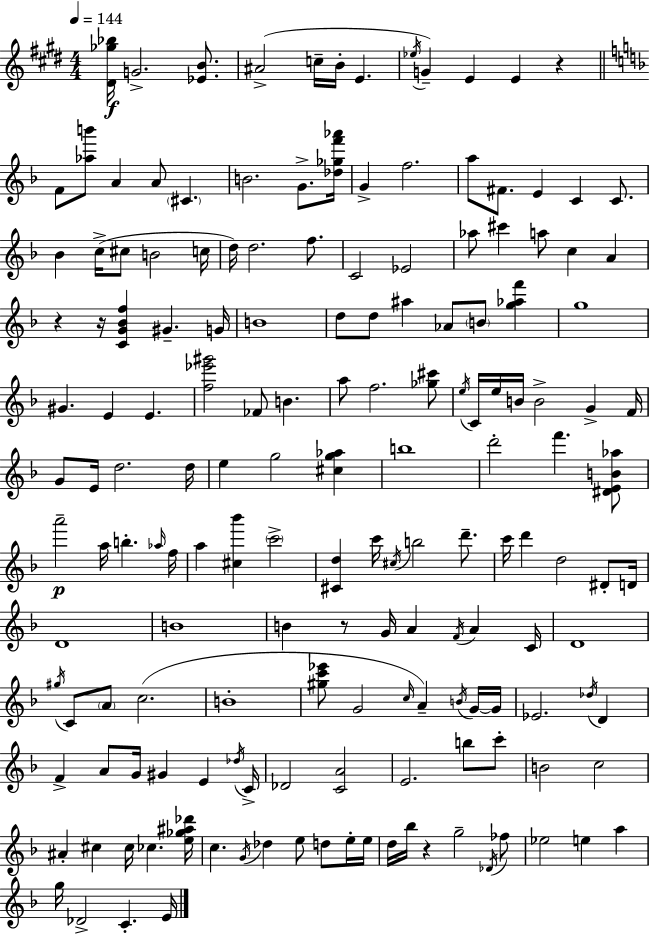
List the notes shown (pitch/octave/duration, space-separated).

[D#4,Gb5,Bb5]/s G4/h. [Eb4,B4]/e. A#4/h C5/s B4/s E4/q. {Eb5/s} G4/q E4/q E4/q R/q F4/e [Ab5,B6]/e A4/q A4/e C#4/q. B4/h. G4/e. [Db5,Gb5,F6,Ab6]/s G4/q F5/h. A5/e F#4/e. E4/q C4/q C4/e. Bb4/q C5/s C#5/e B4/h C5/s D5/s D5/h. F5/e. C4/h Eb4/h Ab5/e C#6/q A5/e C5/q A4/q R/q R/s [C4,G4,Bb4,F5]/q G#4/q. G4/s B4/w D5/e D5/e A#5/q Ab4/e B4/e [G5,Ab5,F6]/q G5/w G#4/q. E4/q E4/q. [F5,Eb6,G#6]/h Fb4/e B4/q. A5/e F5/h. [Gb5,C#6]/e {E5/s} C4/s E5/s B4/s B4/h G4/q F4/s G4/e E4/s D5/h. D5/s E5/q G5/h [C#5,G5,Ab5]/q B5/w D6/h F6/q. [D#4,E4,B4,Ab5]/e A6/h A5/s B5/q. {Ab5/s} F5/s A5/q [C#5,Bb6]/q C6/h [C#4,D5]/q C6/s {C#5/s} B5/h D6/e. C6/s D6/q D5/h D#4/e D4/s D4/w B4/w B4/q R/e G4/s A4/q {F4/s} A4/q C4/s D4/w {G#5/s} C4/e A4/e C5/h. B4/w [G#5,C6,Eb6]/e G4/h {C5/s} A4/q {B4/s} G4/s G4/s Eb4/h. {Db5/s} D4/q F4/q A4/e G4/s G#4/q E4/q {Db5/s} C4/s Db4/h [C4,A4]/h E4/h. B5/e C6/e B4/h C5/h A#4/q C#5/q C#5/s Cb5/q. [E5,Gb5,A#5,Db6]/s C5/q. {G4/s} Db5/q E5/e D5/e E5/s E5/s D5/s Bb5/s R/q G5/h {Db4/s} Fb5/e Eb5/h E5/q A5/q G5/s Db4/h C4/q. E4/s